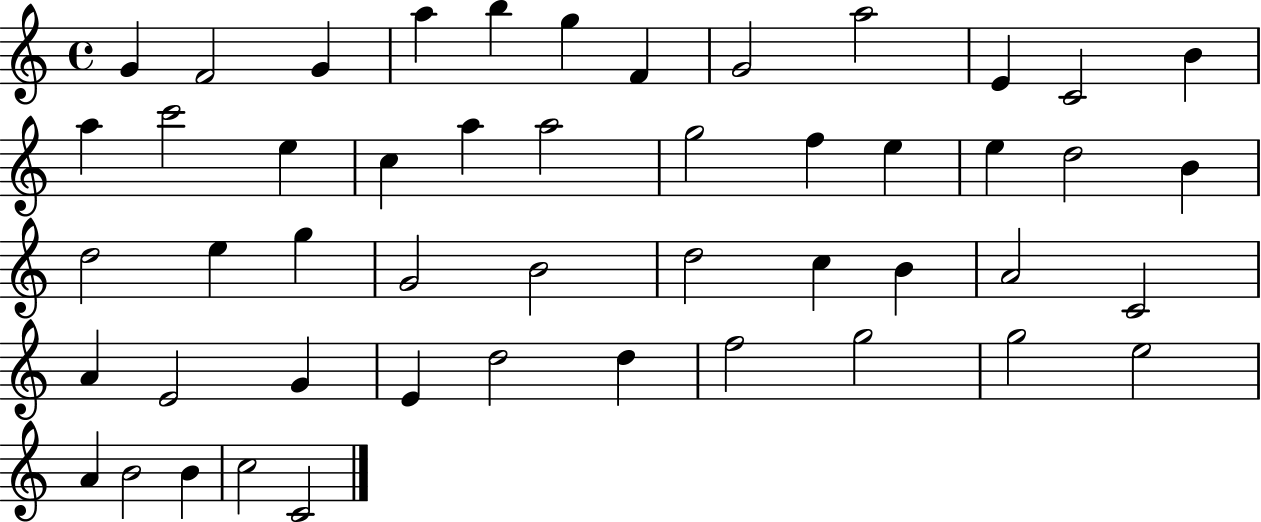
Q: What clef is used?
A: treble